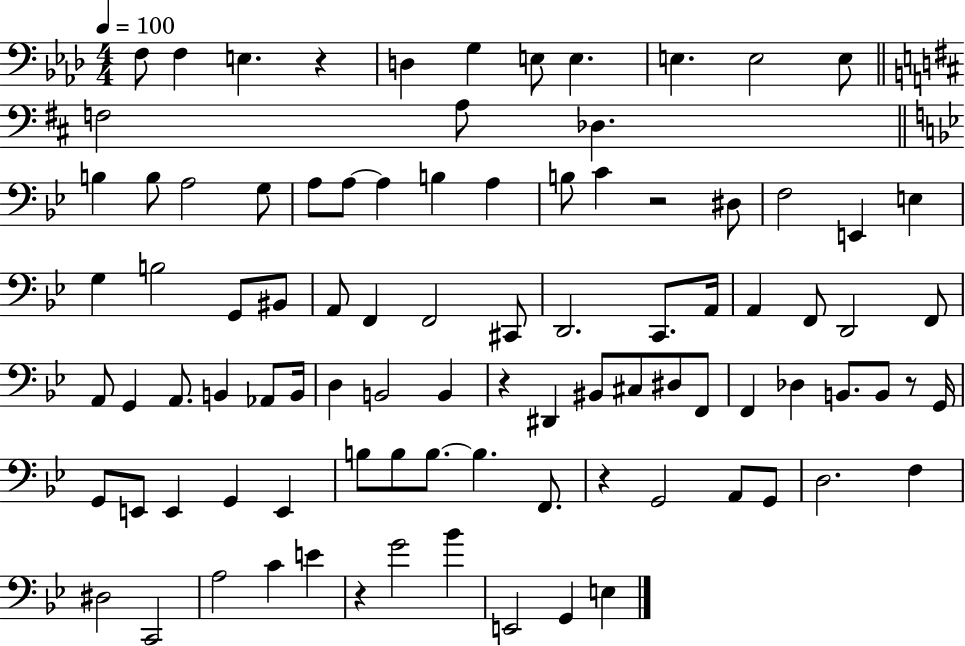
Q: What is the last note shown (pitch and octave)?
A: E3